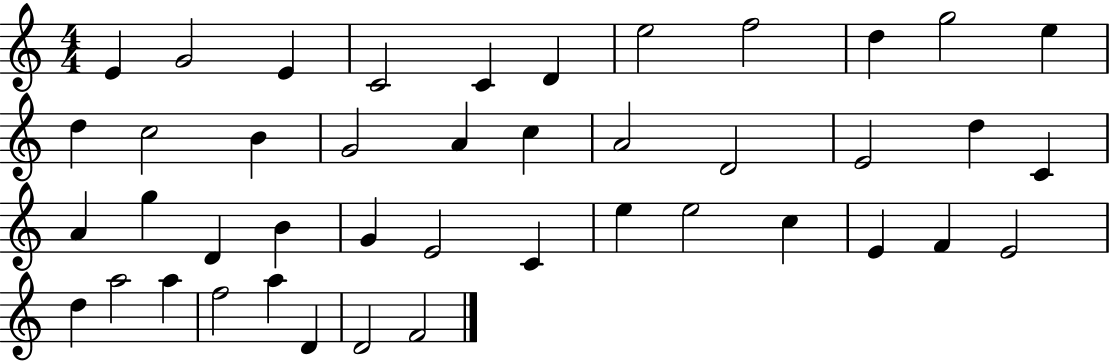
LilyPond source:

{
  \clef treble
  \numericTimeSignature
  \time 4/4
  \key c \major
  e'4 g'2 e'4 | c'2 c'4 d'4 | e''2 f''2 | d''4 g''2 e''4 | \break d''4 c''2 b'4 | g'2 a'4 c''4 | a'2 d'2 | e'2 d''4 c'4 | \break a'4 g''4 d'4 b'4 | g'4 e'2 c'4 | e''4 e''2 c''4 | e'4 f'4 e'2 | \break d''4 a''2 a''4 | f''2 a''4 d'4 | d'2 f'2 | \bar "|."
}